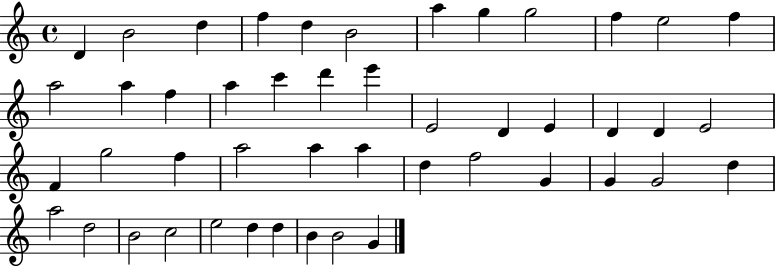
{
  \clef treble
  \time 4/4
  \defaultTimeSignature
  \key c \major
  d'4 b'2 d''4 | f''4 d''4 b'2 | a''4 g''4 g''2 | f''4 e''2 f''4 | \break a''2 a''4 f''4 | a''4 c'''4 d'''4 e'''4 | e'2 d'4 e'4 | d'4 d'4 e'2 | \break f'4 g''2 f''4 | a''2 a''4 a''4 | d''4 f''2 g'4 | g'4 g'2 d''4 | \break a''2 d''2 | b'2 c''2 | e''2 d''4 d''4 | b'4 b'2 g'4 | \break \bar "|."
}